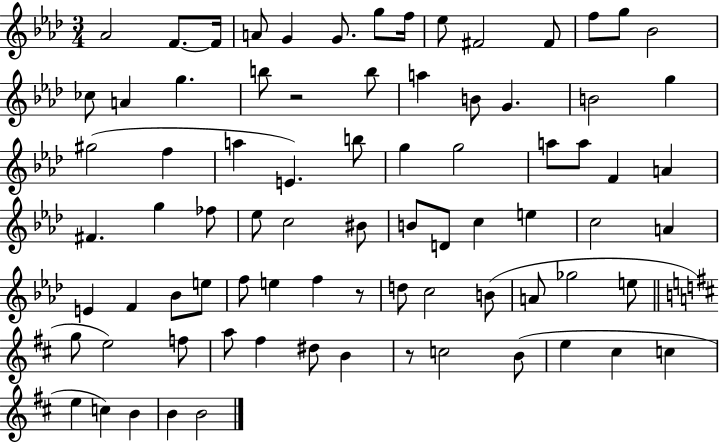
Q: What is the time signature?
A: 3/4